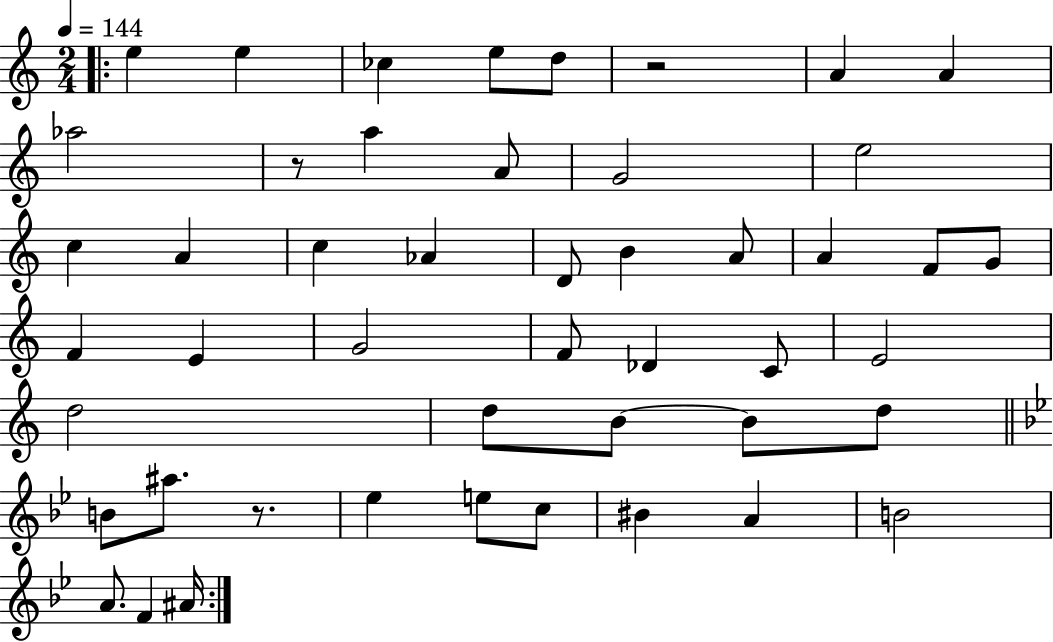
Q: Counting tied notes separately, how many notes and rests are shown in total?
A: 48